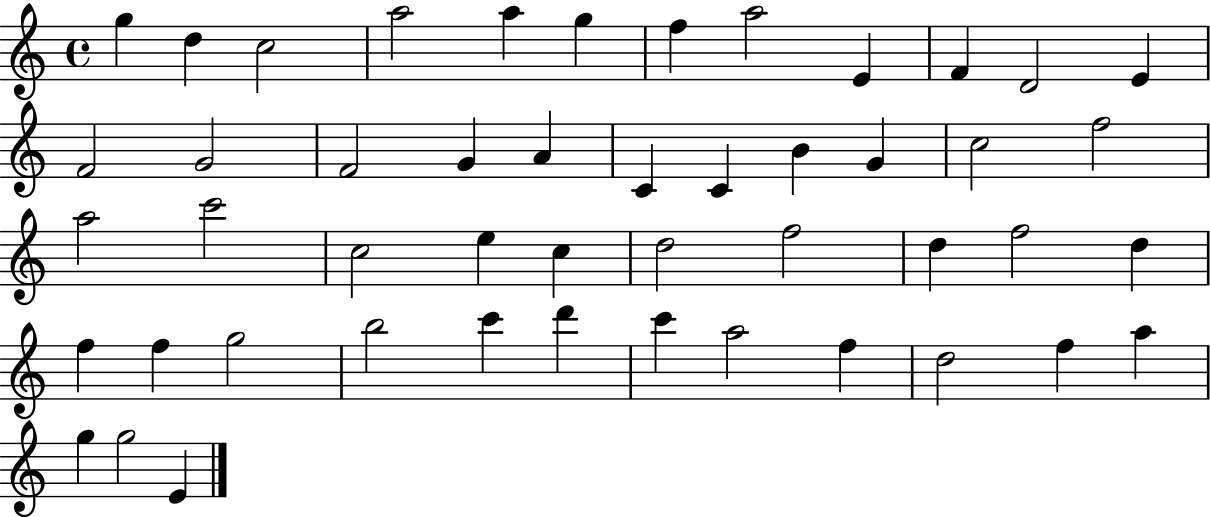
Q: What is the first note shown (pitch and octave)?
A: G5